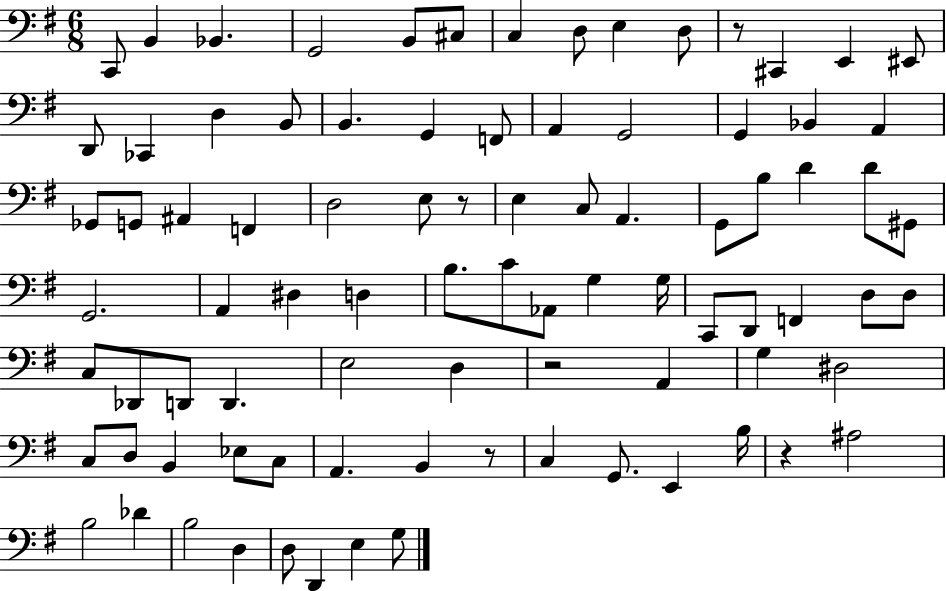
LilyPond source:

{
  \clef bass
  \numericTimeSignature
  \time 6/8
  \key g \major
  c,8 b,4 bes,4. | g,2 b,8 cis8 | c4 d8 e4 d8 | r8 cis,4 e,4 eis,8 | \break d,8 ces,4 d4 b,8 | b,4. g,4 f,8 | a,4 g,2 | g,4 bes,4 a,4 | \break ges,8 g,8 ais,4 f,4 | d2 e8 r8 | e4 c8 a,4. | g,8 b8 d'4 d'8 gis,8 | \break g,2. | a,4 dis4 d4 | b8. c'8 aes,8 g4 g16 | c,8 d,8 f,4 d8 d8 | \break c8 des,8 d,8 d,4. | e2 d4 | r2 a,4 | g4 dis2 | \break c8 d8 b,4 ees8 c8 | a,4. b,4 r8 | c4 g,8. e,4 b16 | r4 ais2 | \break b2 des'4 | b2 d4 | d8 d,4 e4 g8 | \bar "|."
}